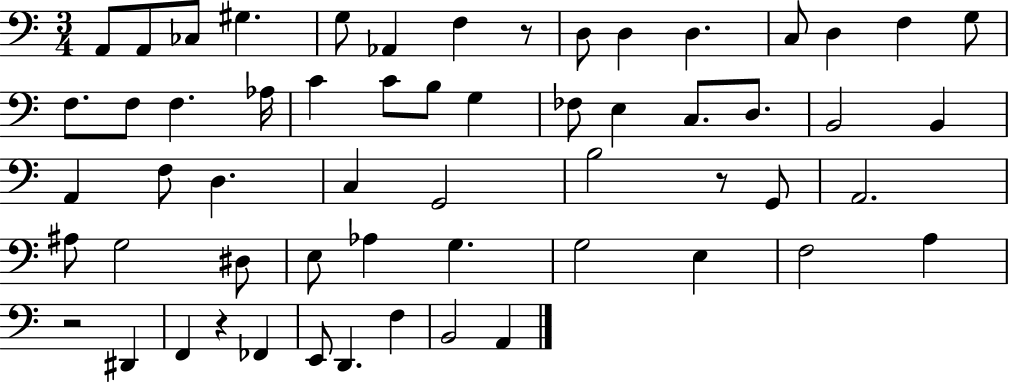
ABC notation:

X:1
T:
M:3/4
L:1/8
K:C clef=bass
A,, A,, _C, ^G,3 | G, _A,,2 F,2 z | D, D,2 D,3 | C, D,2 F,2 G, |
F,3/2 F, F,3 _A,/2 | C2 C B, G,2 | _F, E,2 C,3/2 D,3/2 | B,,4 B,,2 |
A,,2 F, D,3 | C,2 G,,4 | B,4 z G,, | A,,6 |
^A, G,4 ^D, | E, _A,2 G,3 | G,4 E,2 | F,4 A,2 |
z4 ^D,,2 | F,,2 z2 _F,,2 | E,, D,,3 F,2 | B,,4 A,,2 |]